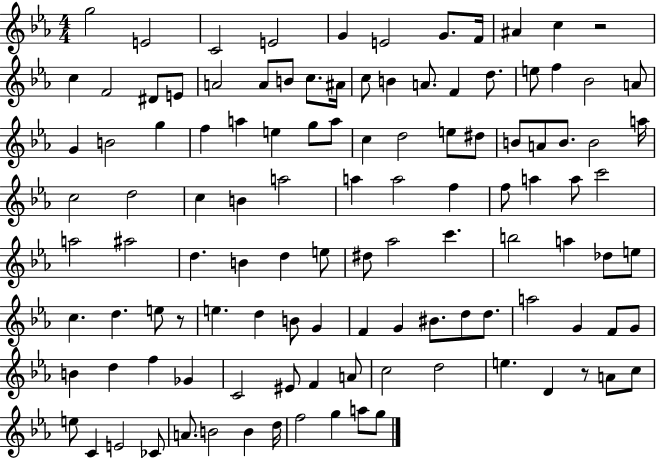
G5/h E4/h C4/h E4/h G4/q E4/h G4/e. F4/s A#4/q C5/q R/h C5/q F4/h D#4/e E4/e A4/h A4/e B4/e C5/e. A#4/s C5/e B4/q A4/e. F4/q D5/e. E5/e F5/q Bb4/h A4/e G4/q B4/h G5/q F5/q A5/q E5/q G5/e A5/e C5/q D5/h E5/e D#5/e B4/e A4/e B4/e. B4/h A5/s C5/h D5/h C5/q B4/q A5/h A5/q A5/h F5/q F5/e A5/q A5/e C6/h A5/h A#5/h D5/q. B4/q D5/q E5/e D#5/e Ab5/h C6/q. B5/h A5/q Db5/e E5/e C5/q. D5/q. E5/e R/e E5/q. D5/q B4/e G4/q F4/q G4/q B#4/e. D5/e D5/e. A5/h G4/q F4/e G4/e B4/q D5/q F5/q Gb4/q C4/h E#4/e F4/q A4/e C5/h D5/h E5/q. D4/q R/e A4/e C5/e E5/e C4/q E4/h Cb4/e A4/e. B4/h B4/q D5/s F5/h G5/q A5/e G5/e